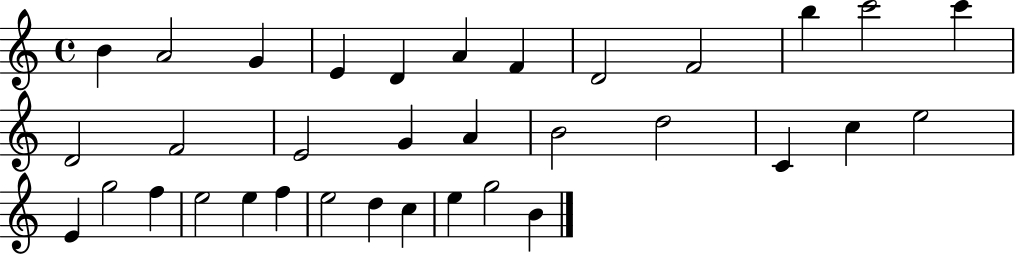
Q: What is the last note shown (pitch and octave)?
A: B4